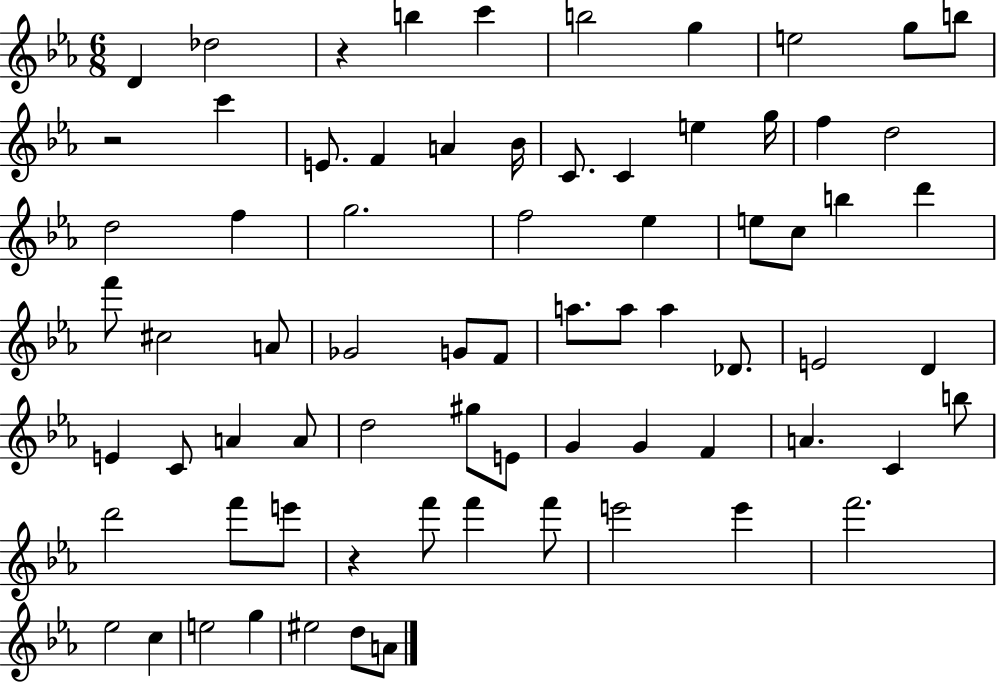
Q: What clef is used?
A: treble